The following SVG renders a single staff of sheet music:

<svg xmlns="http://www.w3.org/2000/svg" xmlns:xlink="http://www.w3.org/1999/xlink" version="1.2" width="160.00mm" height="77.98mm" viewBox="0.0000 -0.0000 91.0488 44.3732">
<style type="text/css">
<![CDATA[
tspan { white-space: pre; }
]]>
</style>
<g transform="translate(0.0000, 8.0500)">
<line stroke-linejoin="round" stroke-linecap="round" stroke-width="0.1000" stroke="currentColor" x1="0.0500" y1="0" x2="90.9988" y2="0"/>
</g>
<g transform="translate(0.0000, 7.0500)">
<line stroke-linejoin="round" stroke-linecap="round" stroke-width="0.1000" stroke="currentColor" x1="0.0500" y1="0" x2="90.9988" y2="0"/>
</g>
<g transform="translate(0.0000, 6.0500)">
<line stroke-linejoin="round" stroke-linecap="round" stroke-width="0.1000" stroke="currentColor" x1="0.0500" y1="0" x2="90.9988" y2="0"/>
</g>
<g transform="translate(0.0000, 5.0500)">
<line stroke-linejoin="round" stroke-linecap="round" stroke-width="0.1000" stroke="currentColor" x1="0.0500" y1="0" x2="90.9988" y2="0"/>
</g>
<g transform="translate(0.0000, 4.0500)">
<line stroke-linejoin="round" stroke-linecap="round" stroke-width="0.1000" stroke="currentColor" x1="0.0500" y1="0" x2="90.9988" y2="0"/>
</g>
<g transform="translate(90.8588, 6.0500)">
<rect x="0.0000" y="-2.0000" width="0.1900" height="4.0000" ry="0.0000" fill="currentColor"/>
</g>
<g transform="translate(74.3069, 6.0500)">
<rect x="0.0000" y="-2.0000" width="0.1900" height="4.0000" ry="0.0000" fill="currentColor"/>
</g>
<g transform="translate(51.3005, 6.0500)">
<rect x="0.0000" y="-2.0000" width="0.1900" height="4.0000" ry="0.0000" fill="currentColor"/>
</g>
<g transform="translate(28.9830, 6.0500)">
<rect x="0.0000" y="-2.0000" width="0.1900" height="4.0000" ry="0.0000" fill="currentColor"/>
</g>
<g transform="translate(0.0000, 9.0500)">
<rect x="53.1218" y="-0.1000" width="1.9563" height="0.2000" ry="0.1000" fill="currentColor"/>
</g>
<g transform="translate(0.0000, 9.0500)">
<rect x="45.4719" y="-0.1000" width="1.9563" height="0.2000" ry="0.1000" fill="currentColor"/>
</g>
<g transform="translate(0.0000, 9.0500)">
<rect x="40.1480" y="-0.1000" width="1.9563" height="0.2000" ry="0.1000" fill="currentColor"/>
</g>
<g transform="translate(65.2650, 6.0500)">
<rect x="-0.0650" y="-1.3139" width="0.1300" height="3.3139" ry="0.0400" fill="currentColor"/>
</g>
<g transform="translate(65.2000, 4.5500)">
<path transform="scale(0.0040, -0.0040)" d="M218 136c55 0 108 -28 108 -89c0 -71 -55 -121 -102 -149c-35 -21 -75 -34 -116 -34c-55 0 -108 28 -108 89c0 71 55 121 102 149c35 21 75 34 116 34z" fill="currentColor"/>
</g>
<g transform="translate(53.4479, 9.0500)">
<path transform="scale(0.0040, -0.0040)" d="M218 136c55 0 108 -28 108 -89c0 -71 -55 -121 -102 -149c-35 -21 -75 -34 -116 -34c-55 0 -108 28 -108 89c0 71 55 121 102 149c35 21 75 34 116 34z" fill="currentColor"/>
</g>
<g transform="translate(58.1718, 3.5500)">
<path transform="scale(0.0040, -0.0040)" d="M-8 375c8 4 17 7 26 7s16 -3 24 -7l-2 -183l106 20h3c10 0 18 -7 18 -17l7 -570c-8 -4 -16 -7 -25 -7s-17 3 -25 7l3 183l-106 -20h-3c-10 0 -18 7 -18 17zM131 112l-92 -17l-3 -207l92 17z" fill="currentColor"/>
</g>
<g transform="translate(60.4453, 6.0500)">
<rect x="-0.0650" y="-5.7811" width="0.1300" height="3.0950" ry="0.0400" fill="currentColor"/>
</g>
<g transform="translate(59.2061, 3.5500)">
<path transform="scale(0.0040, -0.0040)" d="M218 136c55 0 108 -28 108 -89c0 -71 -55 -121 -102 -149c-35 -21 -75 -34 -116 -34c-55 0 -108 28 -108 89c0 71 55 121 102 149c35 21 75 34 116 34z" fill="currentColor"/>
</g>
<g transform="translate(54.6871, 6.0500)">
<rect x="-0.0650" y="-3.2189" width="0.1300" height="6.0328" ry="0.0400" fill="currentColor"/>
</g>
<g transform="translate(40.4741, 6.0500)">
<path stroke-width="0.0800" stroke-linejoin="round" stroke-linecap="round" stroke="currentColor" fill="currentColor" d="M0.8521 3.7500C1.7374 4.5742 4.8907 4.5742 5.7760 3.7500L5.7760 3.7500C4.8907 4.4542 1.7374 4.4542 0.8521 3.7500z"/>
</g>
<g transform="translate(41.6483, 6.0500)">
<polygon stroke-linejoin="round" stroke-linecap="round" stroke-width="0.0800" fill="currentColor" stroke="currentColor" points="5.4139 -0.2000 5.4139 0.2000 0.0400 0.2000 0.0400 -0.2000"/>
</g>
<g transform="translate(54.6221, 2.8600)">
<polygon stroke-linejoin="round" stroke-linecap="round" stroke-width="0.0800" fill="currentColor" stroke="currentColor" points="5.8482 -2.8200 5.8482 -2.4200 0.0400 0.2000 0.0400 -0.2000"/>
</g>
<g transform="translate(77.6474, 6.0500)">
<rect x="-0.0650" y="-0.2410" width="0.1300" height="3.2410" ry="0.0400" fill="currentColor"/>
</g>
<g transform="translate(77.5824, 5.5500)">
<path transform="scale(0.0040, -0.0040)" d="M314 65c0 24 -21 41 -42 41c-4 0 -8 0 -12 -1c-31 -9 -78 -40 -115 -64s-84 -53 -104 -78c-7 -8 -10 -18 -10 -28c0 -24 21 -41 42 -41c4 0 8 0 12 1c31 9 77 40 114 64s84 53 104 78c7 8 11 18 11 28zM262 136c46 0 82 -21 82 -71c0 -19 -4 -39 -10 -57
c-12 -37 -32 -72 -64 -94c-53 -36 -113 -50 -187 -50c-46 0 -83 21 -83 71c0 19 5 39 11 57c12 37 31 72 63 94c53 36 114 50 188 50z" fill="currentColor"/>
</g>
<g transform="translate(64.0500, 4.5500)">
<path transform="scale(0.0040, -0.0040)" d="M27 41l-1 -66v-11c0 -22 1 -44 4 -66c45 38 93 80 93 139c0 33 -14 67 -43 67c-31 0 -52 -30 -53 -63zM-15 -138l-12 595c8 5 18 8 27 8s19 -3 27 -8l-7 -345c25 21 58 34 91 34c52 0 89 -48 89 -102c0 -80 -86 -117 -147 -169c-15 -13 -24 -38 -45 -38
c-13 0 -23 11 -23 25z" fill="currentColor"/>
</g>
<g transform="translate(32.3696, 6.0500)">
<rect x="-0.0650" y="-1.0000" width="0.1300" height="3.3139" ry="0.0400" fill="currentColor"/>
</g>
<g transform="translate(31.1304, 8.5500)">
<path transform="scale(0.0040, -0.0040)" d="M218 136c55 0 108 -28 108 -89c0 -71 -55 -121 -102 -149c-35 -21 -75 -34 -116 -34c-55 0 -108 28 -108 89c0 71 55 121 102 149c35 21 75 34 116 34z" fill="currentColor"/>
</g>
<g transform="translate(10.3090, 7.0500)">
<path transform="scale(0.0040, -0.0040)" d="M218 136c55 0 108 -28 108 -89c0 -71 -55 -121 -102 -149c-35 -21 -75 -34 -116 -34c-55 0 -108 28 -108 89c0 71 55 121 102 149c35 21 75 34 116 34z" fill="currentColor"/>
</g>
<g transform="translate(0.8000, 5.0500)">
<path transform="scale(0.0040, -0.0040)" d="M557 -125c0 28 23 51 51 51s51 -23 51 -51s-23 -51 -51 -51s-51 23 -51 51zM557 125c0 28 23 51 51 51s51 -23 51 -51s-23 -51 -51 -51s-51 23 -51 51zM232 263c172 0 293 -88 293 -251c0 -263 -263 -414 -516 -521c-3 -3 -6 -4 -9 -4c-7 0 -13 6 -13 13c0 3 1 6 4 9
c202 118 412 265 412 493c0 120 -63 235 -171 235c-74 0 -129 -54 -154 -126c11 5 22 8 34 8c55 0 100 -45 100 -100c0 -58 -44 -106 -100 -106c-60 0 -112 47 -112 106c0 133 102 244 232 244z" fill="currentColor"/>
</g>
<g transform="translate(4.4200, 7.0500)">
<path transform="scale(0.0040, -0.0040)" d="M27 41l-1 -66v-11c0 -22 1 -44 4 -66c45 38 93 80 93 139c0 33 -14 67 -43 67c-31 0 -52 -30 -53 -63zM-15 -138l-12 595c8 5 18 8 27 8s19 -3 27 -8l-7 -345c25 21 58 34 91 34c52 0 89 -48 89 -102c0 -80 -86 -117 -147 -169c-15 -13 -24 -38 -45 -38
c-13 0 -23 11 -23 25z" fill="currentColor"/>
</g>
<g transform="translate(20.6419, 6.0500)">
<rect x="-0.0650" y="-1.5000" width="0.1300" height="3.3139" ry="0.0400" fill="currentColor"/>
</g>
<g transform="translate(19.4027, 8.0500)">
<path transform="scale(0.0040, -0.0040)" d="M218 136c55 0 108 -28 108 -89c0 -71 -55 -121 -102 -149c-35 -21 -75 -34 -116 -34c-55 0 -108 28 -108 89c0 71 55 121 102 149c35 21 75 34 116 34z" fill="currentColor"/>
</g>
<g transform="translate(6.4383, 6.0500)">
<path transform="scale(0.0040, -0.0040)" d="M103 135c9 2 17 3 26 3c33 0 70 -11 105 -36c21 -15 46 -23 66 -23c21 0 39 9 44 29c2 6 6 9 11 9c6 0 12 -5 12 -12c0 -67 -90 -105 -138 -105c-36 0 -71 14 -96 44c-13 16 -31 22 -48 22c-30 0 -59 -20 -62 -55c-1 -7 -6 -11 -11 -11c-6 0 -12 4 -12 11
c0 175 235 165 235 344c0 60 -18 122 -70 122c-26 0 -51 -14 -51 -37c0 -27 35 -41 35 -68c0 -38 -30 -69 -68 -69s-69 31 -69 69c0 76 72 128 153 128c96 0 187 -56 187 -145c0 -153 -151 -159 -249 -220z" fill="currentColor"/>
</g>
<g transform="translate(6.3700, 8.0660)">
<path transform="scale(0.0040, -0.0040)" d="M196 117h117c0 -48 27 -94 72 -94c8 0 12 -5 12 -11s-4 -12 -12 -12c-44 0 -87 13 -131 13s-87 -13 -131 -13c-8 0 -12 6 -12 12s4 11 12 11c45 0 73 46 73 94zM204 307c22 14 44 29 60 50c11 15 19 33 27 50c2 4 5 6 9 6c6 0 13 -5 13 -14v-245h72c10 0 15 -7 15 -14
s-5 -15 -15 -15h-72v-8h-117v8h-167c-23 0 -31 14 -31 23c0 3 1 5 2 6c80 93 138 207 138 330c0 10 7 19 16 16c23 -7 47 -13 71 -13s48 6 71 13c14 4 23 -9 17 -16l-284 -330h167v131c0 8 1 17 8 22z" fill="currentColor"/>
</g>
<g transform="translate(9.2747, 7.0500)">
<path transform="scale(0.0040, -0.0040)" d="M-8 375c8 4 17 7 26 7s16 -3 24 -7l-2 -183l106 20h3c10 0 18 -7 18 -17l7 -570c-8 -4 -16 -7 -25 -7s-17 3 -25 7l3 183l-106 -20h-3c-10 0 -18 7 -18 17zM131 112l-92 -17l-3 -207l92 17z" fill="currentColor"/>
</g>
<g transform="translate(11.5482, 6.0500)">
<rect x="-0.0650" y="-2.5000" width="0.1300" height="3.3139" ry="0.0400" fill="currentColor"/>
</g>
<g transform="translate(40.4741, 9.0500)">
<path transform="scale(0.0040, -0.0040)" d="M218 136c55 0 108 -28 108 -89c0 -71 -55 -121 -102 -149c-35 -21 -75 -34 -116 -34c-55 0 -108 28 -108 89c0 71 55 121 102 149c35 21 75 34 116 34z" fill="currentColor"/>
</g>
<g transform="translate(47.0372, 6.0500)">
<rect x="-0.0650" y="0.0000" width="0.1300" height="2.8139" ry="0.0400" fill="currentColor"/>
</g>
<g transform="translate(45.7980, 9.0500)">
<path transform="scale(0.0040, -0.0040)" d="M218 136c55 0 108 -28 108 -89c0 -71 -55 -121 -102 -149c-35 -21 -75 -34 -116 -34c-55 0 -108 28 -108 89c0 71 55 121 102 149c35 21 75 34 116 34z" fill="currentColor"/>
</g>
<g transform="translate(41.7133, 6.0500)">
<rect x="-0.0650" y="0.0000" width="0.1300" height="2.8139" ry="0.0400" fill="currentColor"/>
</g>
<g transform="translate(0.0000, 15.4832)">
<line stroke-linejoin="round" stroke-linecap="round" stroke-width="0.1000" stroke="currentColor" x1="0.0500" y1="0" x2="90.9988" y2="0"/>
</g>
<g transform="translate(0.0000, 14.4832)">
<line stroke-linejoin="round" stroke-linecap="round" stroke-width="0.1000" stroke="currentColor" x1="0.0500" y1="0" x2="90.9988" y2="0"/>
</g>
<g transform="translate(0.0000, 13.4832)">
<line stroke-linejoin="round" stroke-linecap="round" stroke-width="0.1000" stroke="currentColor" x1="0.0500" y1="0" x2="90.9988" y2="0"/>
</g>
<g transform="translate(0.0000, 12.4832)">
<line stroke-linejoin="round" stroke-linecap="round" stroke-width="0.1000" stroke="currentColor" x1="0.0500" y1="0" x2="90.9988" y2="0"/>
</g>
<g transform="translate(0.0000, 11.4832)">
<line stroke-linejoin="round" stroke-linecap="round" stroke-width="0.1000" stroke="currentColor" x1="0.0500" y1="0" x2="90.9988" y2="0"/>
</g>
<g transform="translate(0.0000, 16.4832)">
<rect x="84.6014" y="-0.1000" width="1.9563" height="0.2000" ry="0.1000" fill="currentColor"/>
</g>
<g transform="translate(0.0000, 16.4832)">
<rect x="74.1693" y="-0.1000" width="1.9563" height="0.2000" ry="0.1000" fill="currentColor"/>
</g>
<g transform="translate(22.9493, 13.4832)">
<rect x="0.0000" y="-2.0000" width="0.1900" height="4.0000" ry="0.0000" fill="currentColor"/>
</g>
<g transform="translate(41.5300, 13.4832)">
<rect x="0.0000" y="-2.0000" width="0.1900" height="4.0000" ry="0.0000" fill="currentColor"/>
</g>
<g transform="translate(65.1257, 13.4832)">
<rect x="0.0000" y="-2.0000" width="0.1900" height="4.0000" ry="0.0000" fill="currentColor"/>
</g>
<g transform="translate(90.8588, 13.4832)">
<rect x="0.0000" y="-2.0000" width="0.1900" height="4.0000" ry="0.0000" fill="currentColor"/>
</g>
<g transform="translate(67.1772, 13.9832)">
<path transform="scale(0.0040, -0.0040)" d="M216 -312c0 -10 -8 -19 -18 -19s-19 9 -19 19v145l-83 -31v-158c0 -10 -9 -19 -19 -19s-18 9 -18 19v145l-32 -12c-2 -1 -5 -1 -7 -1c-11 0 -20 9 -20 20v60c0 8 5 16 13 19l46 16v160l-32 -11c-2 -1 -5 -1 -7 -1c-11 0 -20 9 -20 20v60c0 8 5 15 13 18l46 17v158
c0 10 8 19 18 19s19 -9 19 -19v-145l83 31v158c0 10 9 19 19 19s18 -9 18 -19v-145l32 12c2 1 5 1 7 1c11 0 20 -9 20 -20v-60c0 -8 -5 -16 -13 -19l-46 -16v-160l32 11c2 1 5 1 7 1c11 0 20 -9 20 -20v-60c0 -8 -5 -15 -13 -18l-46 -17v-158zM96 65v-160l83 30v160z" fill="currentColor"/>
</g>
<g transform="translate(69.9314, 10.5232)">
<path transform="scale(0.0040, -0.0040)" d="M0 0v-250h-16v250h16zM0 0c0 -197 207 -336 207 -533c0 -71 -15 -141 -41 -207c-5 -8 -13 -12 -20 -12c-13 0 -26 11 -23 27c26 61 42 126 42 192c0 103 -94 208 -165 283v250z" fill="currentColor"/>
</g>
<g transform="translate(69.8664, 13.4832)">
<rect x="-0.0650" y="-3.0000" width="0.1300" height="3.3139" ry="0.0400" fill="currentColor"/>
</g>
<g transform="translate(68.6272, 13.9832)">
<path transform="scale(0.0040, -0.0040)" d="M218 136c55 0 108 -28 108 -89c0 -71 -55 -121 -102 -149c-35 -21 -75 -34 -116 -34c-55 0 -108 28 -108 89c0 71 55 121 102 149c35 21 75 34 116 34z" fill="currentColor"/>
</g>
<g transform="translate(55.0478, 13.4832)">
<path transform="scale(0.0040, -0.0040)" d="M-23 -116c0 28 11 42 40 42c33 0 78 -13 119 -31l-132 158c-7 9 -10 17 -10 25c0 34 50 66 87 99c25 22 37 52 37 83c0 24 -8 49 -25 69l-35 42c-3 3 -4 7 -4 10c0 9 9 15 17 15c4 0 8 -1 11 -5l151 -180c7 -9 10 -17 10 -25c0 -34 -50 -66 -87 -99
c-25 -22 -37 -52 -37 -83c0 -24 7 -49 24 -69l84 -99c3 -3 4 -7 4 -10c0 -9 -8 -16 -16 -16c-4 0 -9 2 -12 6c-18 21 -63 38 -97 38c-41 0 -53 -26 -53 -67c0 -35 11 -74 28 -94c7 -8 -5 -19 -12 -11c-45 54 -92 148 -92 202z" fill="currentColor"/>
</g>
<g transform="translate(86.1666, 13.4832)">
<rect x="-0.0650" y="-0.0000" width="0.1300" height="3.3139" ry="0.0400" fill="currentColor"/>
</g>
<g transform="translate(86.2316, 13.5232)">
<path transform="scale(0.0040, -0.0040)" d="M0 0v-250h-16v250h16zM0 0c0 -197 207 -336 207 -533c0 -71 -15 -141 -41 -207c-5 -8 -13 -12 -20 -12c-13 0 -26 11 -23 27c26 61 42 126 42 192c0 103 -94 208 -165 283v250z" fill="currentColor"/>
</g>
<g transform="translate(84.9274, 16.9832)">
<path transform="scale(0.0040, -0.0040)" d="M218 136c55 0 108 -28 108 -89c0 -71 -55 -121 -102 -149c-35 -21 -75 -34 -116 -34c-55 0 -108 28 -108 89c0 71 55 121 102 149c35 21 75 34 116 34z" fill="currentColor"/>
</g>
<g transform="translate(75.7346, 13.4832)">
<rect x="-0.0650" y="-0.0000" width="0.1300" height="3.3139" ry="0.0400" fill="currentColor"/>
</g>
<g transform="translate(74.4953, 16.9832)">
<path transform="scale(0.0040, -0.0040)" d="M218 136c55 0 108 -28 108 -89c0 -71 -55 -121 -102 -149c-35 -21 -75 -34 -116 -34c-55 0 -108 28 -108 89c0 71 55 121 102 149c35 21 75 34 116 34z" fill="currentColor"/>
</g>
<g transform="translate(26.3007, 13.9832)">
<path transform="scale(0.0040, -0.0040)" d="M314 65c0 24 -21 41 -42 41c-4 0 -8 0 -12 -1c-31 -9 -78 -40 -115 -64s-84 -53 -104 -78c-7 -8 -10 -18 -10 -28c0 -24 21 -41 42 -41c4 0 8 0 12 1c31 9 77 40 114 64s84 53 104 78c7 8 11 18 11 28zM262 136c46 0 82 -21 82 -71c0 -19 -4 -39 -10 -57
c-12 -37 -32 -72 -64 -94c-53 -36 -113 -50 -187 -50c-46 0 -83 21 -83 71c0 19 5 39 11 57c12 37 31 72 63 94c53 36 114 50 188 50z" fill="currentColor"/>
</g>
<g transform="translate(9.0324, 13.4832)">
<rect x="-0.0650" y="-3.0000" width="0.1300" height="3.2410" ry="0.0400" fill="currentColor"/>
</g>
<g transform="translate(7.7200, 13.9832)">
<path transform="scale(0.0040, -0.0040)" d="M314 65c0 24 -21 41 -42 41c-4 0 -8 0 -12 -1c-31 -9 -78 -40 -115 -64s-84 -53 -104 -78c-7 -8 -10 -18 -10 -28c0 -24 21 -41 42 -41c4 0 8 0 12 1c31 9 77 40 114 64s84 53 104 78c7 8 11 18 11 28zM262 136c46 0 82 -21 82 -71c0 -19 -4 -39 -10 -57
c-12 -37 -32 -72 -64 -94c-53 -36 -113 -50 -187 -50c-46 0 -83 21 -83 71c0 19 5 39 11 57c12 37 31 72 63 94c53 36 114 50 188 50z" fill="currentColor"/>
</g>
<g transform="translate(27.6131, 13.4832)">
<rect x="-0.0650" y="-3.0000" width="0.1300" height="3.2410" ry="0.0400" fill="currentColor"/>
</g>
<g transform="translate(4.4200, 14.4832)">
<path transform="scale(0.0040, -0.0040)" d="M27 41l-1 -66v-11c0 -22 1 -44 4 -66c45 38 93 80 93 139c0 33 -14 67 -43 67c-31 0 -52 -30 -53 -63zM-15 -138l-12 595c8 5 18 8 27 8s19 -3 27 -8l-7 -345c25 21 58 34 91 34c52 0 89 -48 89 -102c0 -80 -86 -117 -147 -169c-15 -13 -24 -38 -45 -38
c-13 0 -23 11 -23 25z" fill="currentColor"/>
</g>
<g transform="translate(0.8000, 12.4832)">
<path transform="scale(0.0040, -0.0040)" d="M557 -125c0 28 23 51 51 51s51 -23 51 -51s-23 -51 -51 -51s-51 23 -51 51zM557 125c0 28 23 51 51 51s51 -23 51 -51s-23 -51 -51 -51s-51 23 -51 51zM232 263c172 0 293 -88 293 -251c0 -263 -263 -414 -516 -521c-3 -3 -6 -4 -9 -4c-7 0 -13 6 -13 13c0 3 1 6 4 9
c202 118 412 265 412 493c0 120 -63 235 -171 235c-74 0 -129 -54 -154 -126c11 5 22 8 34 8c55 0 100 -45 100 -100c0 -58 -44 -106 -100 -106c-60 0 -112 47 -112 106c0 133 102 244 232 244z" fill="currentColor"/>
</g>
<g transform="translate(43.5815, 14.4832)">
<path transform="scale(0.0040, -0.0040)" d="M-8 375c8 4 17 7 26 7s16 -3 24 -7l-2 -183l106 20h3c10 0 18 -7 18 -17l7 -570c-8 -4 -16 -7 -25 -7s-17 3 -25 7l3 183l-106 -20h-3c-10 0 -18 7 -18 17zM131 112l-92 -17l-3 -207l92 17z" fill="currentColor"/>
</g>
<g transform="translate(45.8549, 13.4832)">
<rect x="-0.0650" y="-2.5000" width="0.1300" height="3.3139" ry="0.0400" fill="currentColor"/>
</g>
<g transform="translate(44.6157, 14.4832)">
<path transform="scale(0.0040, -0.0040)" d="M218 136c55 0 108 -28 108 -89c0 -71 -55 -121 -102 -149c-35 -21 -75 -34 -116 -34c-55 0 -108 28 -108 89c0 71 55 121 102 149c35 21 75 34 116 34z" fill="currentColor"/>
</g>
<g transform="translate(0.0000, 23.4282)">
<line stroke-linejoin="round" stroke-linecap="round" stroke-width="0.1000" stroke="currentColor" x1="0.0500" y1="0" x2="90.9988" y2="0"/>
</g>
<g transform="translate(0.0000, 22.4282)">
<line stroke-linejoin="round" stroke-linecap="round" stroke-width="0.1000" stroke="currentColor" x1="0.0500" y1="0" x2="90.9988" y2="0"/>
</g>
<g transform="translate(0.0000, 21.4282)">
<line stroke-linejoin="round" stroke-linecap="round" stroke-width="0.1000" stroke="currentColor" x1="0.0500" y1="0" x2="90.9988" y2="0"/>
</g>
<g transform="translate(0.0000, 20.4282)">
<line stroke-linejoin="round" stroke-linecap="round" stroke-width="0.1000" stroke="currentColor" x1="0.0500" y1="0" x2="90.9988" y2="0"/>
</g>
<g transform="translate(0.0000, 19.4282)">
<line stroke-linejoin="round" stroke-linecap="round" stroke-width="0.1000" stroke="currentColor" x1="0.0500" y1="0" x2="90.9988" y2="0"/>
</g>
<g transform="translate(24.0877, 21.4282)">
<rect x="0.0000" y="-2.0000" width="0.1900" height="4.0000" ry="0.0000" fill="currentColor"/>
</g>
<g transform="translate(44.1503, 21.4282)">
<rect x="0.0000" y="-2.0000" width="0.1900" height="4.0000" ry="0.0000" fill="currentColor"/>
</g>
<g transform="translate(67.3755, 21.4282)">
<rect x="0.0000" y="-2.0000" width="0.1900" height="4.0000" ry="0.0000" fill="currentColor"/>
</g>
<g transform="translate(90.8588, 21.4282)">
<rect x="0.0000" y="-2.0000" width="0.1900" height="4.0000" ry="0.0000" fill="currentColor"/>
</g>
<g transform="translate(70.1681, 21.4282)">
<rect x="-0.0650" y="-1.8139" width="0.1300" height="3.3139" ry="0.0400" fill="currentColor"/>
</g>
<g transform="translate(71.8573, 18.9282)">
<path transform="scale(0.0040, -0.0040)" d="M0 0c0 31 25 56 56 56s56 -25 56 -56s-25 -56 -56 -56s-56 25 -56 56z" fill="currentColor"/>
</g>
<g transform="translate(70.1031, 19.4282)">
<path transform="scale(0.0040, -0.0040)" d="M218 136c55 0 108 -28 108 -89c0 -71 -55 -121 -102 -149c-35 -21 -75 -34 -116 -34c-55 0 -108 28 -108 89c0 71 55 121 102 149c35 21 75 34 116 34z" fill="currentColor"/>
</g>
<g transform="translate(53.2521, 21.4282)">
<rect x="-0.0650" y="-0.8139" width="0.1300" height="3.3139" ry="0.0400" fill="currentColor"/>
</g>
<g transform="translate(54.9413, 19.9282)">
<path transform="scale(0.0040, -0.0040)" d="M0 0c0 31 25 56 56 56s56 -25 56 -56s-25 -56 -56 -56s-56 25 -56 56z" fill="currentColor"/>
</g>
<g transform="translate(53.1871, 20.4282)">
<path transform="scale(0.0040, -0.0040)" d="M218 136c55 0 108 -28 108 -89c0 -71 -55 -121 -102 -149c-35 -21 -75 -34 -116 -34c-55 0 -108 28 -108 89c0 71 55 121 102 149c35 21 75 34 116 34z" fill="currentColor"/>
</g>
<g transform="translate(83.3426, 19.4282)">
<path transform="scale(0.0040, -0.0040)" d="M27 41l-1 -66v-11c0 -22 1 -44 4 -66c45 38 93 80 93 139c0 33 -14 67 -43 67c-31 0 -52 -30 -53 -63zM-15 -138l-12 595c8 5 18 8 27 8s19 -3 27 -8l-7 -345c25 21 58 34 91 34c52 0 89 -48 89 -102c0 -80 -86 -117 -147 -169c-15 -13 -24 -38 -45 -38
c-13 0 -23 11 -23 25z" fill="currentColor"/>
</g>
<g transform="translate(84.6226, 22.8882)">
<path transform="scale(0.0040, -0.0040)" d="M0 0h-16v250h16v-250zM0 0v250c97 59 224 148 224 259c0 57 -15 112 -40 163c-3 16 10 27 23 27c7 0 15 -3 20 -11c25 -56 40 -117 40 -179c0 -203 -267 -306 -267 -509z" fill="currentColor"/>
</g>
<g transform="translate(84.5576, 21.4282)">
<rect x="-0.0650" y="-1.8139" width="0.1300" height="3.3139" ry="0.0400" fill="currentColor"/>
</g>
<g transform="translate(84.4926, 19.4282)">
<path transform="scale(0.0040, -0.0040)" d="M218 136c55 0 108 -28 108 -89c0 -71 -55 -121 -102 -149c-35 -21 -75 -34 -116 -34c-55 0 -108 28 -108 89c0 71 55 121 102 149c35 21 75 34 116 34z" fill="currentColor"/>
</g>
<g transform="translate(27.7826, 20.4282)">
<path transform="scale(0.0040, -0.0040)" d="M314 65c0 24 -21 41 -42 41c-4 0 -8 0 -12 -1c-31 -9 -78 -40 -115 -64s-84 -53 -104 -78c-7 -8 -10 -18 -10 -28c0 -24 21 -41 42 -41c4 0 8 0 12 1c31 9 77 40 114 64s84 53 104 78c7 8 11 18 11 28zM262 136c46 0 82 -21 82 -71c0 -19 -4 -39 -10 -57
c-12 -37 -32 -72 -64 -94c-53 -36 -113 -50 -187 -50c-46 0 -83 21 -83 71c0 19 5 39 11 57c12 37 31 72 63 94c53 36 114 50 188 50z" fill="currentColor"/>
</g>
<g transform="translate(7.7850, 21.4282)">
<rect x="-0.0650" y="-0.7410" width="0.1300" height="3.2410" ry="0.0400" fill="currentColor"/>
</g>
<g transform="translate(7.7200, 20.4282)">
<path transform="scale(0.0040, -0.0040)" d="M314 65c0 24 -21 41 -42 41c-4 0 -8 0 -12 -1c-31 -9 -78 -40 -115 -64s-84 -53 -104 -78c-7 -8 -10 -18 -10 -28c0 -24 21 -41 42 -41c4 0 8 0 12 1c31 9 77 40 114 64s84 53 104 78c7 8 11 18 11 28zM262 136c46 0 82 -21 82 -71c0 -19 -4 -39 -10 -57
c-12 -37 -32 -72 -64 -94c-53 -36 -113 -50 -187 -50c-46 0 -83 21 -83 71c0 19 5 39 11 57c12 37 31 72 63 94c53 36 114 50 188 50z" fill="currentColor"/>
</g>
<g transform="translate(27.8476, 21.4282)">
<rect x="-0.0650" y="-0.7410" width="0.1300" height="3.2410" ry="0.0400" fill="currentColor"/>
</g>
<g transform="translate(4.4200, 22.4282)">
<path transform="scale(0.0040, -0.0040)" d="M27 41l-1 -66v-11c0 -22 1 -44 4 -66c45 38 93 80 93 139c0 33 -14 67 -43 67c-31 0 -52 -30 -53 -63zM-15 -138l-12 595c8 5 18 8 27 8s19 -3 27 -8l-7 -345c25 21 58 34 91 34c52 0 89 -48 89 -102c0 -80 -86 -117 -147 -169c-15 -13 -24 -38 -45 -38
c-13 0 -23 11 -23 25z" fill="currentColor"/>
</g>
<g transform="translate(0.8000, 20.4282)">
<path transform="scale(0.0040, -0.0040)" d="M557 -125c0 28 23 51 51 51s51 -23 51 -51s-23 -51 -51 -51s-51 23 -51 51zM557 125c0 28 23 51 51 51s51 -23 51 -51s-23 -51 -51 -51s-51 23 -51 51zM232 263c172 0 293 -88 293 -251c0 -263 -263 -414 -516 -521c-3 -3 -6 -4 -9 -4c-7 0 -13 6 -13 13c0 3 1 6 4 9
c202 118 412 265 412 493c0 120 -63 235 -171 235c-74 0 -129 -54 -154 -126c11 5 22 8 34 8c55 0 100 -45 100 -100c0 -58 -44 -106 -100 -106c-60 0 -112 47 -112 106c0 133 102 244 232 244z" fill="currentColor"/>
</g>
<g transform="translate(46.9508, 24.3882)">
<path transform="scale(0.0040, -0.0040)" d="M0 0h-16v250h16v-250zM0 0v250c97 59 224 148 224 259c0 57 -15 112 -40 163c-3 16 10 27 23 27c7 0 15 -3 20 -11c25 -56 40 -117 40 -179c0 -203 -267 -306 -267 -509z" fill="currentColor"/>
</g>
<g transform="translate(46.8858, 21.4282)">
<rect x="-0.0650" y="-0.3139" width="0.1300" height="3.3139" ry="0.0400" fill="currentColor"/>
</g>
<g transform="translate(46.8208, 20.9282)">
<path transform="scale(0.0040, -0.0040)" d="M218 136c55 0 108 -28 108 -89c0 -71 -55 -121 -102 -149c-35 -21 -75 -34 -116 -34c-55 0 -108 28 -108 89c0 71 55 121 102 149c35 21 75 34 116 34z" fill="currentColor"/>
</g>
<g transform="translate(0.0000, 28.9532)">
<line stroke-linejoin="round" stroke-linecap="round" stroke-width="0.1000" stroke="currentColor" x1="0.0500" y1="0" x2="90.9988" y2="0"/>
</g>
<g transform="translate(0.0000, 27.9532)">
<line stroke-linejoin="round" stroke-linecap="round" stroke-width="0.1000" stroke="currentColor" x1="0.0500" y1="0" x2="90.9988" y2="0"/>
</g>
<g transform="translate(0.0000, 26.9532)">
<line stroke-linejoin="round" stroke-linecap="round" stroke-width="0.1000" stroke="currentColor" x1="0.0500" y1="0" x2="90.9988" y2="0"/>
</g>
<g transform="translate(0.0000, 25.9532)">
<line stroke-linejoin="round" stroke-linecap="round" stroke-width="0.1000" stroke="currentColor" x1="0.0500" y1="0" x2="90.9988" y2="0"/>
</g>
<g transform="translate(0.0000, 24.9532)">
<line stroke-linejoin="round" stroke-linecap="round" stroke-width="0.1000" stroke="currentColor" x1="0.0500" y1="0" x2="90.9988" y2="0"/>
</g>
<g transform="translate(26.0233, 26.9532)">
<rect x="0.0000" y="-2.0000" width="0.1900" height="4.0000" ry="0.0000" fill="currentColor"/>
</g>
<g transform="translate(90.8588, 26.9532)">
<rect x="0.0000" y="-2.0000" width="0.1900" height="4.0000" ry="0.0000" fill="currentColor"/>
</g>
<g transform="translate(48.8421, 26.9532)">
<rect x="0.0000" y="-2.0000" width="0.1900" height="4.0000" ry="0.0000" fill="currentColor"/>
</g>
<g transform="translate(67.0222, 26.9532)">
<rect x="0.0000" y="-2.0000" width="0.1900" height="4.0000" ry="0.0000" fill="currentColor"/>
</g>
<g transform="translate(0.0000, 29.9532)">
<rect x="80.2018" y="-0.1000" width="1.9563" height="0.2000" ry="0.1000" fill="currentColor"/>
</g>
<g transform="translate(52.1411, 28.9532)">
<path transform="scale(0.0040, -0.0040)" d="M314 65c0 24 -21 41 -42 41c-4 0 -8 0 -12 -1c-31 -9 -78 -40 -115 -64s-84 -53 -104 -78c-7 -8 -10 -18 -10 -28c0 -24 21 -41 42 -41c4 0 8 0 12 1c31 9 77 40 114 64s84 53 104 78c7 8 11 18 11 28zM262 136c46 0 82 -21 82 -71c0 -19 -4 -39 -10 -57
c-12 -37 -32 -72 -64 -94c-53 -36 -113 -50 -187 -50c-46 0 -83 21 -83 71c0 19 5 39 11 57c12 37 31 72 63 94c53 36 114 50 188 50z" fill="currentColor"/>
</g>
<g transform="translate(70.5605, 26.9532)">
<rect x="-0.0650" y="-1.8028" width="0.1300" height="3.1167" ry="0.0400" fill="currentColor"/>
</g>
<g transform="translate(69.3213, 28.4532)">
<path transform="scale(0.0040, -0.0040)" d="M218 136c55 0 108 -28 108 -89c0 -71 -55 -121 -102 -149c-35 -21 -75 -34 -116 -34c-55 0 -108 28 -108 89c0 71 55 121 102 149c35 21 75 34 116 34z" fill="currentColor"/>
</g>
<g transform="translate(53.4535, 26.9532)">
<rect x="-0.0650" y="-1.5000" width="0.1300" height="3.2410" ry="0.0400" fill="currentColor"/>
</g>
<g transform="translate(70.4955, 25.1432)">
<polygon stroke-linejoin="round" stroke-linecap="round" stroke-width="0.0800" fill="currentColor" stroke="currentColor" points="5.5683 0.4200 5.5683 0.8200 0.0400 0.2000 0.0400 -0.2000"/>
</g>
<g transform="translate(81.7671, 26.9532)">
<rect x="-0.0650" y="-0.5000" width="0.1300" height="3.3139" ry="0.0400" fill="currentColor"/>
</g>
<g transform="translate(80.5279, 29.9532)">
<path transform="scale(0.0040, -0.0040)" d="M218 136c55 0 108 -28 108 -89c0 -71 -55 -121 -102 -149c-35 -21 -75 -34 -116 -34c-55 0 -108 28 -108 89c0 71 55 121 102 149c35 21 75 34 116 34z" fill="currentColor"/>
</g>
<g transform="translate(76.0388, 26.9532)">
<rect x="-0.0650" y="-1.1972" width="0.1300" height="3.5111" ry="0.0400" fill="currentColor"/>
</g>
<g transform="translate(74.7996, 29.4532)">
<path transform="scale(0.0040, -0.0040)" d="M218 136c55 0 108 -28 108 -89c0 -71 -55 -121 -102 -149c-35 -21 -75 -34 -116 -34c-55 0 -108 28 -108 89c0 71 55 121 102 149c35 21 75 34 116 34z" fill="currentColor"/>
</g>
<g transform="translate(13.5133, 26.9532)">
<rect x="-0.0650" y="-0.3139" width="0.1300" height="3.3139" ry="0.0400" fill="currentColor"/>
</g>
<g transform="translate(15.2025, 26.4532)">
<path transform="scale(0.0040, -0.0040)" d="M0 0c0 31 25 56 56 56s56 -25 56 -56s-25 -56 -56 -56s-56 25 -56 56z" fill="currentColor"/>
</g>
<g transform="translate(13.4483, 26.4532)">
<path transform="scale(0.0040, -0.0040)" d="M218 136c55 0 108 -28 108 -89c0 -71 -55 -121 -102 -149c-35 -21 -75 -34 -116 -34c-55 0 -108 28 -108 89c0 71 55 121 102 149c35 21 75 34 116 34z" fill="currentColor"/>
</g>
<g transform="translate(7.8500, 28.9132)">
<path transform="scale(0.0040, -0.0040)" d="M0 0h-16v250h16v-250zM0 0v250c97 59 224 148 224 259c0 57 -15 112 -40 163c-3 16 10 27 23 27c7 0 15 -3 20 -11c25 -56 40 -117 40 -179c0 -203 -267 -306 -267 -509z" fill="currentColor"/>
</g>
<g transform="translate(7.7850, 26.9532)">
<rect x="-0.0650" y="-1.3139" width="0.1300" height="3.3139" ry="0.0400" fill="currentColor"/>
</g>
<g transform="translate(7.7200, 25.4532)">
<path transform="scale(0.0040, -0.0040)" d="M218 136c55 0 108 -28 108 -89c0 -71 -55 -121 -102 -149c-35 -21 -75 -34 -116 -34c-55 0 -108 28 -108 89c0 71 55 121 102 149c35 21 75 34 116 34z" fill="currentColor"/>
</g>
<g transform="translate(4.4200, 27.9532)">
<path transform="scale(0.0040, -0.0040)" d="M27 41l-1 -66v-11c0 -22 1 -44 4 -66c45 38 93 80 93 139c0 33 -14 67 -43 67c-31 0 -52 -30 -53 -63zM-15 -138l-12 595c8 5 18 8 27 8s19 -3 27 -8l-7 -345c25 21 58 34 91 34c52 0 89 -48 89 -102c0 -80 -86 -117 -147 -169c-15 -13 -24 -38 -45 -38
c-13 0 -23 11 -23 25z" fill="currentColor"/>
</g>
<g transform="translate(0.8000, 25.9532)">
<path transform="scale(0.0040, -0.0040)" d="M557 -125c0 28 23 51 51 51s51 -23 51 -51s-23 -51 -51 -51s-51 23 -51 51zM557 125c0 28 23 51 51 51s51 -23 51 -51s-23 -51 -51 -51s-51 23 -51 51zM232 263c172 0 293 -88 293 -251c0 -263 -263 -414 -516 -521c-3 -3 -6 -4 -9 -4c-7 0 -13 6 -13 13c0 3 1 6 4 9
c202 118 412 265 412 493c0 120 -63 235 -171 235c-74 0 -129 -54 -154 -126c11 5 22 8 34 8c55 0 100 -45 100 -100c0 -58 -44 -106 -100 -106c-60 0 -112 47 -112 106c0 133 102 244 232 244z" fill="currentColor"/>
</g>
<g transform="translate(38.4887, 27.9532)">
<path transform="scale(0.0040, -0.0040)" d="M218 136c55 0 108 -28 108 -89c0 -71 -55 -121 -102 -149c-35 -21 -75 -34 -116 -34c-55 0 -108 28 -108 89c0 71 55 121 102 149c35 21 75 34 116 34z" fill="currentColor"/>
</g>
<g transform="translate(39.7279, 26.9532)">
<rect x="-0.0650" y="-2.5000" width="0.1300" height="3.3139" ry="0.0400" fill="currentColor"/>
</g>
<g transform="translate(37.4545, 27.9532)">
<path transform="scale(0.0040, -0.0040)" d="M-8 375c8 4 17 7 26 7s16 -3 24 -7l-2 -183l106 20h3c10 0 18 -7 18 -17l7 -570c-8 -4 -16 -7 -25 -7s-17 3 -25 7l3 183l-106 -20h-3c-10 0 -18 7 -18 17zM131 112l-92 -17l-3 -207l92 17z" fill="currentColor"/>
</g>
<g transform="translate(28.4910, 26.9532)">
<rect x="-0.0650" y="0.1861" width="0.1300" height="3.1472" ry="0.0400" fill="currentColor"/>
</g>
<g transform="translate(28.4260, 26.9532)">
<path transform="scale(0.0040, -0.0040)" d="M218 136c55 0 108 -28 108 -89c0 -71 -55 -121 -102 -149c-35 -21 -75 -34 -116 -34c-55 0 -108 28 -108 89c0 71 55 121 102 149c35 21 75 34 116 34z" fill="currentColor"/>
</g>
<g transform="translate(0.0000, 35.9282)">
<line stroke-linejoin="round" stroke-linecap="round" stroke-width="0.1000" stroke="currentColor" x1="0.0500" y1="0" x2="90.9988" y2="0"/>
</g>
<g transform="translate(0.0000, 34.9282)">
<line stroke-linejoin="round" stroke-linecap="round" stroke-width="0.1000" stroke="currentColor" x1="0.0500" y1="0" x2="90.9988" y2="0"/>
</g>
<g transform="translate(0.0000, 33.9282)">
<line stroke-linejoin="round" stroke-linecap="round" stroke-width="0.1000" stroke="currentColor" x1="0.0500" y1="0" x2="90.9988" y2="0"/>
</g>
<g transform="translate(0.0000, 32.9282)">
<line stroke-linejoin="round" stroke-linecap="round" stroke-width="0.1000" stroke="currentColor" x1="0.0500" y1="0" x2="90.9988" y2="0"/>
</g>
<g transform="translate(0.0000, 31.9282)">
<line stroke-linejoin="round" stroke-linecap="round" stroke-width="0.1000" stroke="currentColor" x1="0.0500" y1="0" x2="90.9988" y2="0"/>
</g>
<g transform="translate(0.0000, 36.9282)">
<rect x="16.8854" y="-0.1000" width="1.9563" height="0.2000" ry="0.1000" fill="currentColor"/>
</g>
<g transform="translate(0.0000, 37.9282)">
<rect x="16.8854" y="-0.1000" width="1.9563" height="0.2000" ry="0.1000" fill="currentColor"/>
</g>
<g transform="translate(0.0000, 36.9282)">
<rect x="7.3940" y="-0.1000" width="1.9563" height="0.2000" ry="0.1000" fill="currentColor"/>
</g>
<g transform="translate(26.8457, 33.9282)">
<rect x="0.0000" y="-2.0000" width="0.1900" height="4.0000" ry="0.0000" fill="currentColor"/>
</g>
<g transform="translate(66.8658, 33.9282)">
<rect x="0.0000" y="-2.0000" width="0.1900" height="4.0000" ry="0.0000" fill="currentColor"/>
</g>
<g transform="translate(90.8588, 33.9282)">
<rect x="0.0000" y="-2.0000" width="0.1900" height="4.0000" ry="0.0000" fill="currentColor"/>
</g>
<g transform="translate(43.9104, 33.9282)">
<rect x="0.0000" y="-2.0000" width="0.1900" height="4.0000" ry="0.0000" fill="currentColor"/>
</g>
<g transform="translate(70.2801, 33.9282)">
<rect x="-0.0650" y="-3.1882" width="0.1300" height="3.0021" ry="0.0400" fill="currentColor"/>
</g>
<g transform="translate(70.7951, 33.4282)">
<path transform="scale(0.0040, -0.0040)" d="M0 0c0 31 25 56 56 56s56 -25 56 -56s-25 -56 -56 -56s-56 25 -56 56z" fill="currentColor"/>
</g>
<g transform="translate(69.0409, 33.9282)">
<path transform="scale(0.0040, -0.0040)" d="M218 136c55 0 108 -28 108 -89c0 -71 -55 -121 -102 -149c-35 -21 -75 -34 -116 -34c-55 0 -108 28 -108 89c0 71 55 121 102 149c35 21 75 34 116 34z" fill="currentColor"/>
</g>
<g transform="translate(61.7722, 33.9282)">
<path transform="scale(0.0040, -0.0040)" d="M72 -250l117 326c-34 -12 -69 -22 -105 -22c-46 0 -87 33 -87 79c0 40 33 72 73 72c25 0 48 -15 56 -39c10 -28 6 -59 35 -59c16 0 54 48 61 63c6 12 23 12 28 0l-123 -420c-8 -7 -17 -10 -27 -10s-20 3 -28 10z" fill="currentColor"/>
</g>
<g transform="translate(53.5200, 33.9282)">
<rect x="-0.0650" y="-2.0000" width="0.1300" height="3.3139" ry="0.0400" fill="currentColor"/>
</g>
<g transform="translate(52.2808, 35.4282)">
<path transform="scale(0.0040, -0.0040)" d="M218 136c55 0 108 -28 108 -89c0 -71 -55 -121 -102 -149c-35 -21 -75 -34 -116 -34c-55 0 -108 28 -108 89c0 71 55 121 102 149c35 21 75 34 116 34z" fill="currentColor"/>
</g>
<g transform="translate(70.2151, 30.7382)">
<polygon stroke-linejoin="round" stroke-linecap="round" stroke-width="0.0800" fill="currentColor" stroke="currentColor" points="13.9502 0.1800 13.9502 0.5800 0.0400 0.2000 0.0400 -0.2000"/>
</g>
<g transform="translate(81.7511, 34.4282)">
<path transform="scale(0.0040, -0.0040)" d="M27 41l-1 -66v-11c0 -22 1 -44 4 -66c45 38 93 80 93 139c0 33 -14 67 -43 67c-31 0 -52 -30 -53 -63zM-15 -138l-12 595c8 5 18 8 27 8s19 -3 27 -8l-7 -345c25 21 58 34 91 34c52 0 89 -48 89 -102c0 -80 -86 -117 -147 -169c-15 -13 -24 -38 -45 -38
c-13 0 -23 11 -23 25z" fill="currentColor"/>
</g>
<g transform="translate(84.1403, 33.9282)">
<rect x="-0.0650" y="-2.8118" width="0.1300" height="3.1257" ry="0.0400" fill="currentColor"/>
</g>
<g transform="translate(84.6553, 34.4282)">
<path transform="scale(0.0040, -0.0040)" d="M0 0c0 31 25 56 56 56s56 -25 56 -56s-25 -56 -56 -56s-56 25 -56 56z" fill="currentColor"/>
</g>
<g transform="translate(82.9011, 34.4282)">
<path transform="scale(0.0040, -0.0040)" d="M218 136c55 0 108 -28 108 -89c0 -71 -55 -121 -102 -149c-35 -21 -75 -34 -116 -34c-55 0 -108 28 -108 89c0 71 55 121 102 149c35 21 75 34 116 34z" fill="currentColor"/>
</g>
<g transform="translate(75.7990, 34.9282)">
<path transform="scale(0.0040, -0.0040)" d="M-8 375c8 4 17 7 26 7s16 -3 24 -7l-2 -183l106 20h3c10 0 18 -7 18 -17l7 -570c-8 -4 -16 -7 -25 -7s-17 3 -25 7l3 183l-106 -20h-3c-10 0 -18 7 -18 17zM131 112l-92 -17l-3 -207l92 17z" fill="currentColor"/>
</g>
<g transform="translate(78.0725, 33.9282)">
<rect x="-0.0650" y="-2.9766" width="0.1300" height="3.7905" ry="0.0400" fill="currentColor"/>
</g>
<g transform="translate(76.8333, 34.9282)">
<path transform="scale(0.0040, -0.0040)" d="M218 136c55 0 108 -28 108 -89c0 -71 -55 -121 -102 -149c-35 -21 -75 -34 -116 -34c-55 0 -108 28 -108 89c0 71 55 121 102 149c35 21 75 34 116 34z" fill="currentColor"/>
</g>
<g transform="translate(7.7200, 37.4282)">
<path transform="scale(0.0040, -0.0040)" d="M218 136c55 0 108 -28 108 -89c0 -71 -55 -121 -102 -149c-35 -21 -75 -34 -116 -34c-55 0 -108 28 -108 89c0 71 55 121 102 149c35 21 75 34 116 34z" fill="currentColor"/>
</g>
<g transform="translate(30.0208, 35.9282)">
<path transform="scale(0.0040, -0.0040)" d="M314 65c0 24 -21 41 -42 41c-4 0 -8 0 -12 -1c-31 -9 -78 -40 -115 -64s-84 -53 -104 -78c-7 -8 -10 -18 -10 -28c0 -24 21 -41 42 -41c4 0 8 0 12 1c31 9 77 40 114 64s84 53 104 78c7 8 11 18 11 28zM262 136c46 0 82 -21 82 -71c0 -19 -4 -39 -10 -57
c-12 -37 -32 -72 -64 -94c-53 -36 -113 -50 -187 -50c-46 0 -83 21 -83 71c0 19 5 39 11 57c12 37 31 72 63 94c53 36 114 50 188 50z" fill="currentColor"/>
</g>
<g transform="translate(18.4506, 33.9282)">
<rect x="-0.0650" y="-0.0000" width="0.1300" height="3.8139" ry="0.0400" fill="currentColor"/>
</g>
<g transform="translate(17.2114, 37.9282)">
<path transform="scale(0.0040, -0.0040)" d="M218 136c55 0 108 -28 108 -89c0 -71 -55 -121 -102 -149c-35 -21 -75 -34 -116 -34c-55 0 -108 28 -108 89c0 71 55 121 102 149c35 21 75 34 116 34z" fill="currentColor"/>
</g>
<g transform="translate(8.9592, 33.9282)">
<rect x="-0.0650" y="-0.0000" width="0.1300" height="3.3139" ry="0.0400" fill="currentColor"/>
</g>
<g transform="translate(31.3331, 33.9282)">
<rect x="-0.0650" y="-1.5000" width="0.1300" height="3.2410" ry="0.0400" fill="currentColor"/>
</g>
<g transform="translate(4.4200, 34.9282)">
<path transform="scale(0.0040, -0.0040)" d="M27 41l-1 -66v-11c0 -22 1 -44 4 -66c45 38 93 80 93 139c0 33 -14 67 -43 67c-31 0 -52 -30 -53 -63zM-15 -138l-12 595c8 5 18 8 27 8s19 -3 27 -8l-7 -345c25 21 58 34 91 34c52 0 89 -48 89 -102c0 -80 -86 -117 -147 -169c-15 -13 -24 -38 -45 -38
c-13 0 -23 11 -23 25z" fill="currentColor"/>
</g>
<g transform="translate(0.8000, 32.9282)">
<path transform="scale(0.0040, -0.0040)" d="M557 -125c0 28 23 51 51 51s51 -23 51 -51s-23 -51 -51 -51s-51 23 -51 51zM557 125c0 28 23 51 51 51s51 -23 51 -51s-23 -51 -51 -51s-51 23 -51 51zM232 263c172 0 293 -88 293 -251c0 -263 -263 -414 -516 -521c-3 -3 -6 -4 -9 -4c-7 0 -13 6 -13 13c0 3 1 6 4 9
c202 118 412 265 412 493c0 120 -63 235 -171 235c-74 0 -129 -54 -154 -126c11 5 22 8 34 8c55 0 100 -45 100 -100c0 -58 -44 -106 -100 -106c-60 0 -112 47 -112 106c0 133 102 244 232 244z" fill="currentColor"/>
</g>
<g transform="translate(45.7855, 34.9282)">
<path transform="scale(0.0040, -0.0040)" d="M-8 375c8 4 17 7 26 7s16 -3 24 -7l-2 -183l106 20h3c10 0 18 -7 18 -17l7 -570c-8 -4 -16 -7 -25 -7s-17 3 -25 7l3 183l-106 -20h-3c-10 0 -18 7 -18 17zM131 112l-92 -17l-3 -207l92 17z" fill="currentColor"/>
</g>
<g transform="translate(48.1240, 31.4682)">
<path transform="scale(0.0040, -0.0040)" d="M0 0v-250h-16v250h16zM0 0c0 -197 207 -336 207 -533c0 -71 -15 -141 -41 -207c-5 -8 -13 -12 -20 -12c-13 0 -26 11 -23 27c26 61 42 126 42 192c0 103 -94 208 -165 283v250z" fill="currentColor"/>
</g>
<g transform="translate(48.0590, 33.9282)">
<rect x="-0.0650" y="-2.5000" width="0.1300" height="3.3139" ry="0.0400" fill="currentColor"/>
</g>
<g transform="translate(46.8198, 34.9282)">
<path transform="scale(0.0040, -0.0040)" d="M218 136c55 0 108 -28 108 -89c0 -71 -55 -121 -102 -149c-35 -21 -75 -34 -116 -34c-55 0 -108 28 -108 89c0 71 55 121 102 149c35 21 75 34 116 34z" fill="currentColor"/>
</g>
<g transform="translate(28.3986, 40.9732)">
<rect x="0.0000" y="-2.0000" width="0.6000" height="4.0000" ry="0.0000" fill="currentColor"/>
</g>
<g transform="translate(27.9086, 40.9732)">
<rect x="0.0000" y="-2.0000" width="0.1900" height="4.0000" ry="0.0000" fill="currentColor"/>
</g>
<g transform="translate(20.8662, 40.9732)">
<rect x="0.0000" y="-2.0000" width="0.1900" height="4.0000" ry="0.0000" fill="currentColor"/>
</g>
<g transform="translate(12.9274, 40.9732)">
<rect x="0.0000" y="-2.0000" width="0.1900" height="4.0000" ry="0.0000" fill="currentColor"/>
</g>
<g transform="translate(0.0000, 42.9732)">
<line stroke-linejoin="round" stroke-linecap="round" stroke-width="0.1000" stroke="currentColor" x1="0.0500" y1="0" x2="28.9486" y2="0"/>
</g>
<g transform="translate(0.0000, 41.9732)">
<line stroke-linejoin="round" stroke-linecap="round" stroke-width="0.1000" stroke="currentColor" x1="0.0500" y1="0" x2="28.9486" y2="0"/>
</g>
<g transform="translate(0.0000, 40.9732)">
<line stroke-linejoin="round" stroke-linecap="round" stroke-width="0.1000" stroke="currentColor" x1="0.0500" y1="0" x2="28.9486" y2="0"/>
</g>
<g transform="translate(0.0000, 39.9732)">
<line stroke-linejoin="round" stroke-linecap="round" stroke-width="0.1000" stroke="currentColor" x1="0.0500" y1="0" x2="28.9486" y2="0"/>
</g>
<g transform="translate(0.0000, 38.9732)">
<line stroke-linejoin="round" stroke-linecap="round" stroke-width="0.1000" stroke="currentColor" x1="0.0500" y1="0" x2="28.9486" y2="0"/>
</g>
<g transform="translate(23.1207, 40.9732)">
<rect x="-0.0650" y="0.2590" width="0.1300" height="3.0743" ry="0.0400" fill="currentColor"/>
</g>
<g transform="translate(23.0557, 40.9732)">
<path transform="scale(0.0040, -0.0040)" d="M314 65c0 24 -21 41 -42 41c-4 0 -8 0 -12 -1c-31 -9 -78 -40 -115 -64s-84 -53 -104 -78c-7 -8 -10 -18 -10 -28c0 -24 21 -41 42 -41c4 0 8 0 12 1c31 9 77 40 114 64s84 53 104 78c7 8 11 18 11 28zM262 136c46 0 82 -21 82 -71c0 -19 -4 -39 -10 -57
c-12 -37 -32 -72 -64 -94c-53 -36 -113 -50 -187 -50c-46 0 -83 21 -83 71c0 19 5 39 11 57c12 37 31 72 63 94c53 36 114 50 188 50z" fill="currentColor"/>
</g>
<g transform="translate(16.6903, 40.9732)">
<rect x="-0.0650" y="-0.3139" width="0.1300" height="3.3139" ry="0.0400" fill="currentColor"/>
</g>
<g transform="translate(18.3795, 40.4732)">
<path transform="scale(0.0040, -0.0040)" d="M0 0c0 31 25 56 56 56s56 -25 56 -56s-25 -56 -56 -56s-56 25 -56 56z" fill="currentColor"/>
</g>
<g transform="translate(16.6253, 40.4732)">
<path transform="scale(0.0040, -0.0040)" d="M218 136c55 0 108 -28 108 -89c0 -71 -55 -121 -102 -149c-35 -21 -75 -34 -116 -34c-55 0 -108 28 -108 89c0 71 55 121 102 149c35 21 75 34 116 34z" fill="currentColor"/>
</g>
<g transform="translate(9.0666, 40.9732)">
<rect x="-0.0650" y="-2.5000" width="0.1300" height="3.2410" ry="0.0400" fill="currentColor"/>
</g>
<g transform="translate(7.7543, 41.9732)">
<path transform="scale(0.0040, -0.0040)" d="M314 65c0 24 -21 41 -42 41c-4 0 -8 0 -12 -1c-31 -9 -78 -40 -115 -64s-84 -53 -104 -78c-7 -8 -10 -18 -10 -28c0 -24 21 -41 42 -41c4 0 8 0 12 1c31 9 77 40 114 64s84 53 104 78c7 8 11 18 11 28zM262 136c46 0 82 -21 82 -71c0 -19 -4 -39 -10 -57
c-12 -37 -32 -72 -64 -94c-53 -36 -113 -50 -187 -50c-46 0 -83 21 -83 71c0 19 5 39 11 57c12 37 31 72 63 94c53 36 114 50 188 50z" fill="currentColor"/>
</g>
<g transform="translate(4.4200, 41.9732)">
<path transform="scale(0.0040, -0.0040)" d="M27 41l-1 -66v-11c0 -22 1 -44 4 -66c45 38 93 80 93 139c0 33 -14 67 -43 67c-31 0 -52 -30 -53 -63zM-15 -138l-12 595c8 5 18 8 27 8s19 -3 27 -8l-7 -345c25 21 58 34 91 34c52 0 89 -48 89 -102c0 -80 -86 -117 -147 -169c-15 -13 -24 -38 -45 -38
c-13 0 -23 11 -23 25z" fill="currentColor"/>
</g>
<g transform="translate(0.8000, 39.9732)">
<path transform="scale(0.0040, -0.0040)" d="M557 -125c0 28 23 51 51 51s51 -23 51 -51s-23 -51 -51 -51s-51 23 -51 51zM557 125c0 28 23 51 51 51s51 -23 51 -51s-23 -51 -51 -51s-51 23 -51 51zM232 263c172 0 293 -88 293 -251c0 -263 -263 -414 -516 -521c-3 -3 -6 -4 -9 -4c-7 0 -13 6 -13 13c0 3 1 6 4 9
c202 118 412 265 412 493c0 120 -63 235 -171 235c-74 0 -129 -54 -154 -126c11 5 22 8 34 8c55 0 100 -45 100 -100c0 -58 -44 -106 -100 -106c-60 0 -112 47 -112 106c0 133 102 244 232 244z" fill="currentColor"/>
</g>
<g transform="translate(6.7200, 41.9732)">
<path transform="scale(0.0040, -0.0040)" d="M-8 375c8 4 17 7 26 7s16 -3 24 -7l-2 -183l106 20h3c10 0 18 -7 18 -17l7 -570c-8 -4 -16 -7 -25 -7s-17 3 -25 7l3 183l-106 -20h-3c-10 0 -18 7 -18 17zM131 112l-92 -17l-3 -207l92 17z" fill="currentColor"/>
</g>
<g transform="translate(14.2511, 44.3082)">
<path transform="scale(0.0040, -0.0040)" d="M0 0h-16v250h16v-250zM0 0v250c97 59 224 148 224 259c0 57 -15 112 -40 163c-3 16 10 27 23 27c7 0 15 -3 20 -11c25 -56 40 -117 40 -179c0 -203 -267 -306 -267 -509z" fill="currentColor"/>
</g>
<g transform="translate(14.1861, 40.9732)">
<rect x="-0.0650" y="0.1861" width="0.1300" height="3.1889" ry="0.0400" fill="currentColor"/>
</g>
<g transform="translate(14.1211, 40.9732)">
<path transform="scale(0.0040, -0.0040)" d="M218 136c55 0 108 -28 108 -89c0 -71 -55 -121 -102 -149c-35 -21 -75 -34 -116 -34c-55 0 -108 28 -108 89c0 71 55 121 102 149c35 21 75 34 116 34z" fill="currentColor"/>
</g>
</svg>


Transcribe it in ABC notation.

X:1
T:
M:2/4
L:1/8
K:F clef=bass
=B,,2 G,,2 | F,,2 E,,- E,, | E,, =B, _G,2 | E,4 |
C,4 | C,4 | =B,,2 z2 | ^C, D,,2 D,, |
F,4 | F,4 | E, F,3 | A,3 _A, |
G, E,3 | D,2 =B,,2 | G,,4 | A,, F,, E,,2 |
D,,2 C,,2 | G,,4 | =B,, A,,2 z | D,3/2 =B,, _C,3/2 |
=B,,4 | D, E,3 | D,4 |]